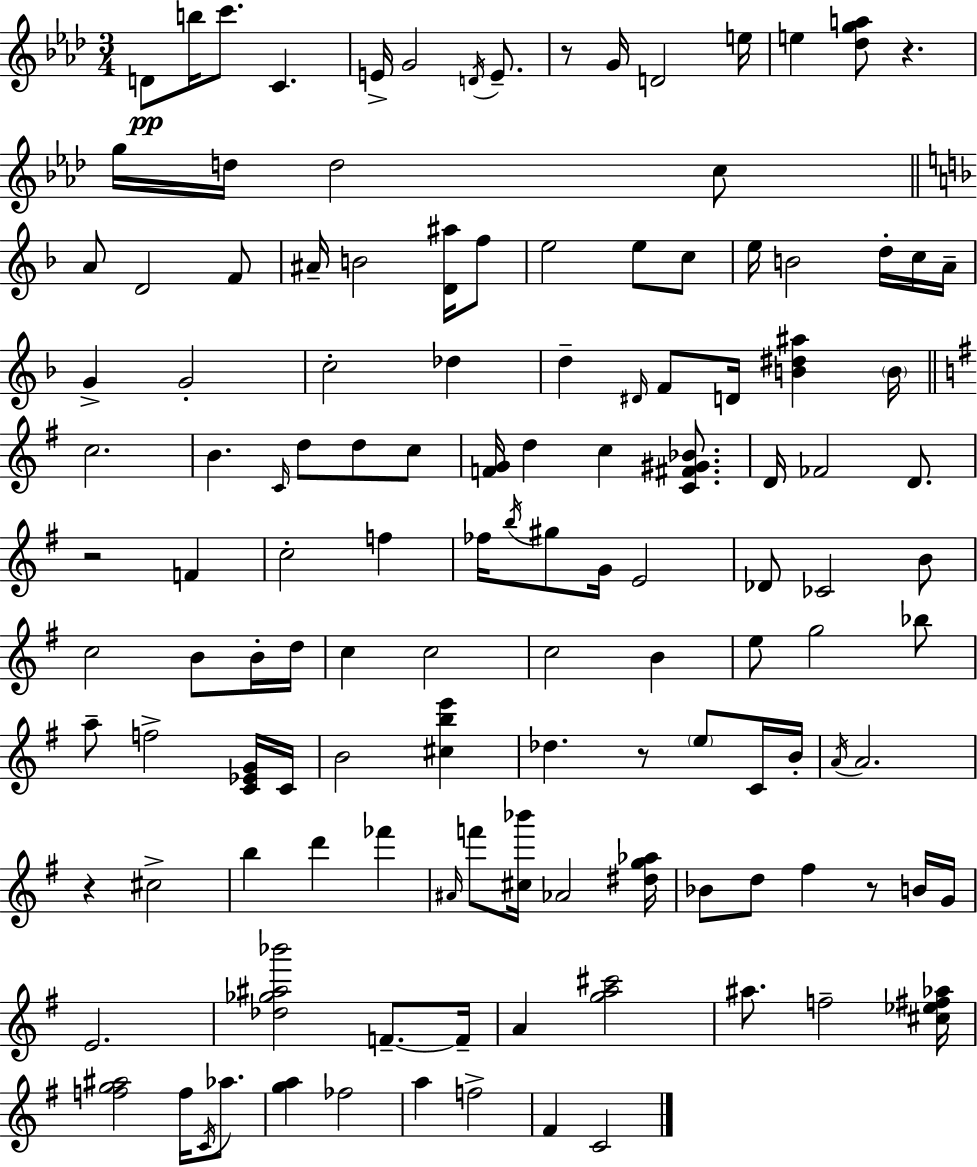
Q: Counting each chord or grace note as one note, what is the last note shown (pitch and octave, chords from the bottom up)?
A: C4